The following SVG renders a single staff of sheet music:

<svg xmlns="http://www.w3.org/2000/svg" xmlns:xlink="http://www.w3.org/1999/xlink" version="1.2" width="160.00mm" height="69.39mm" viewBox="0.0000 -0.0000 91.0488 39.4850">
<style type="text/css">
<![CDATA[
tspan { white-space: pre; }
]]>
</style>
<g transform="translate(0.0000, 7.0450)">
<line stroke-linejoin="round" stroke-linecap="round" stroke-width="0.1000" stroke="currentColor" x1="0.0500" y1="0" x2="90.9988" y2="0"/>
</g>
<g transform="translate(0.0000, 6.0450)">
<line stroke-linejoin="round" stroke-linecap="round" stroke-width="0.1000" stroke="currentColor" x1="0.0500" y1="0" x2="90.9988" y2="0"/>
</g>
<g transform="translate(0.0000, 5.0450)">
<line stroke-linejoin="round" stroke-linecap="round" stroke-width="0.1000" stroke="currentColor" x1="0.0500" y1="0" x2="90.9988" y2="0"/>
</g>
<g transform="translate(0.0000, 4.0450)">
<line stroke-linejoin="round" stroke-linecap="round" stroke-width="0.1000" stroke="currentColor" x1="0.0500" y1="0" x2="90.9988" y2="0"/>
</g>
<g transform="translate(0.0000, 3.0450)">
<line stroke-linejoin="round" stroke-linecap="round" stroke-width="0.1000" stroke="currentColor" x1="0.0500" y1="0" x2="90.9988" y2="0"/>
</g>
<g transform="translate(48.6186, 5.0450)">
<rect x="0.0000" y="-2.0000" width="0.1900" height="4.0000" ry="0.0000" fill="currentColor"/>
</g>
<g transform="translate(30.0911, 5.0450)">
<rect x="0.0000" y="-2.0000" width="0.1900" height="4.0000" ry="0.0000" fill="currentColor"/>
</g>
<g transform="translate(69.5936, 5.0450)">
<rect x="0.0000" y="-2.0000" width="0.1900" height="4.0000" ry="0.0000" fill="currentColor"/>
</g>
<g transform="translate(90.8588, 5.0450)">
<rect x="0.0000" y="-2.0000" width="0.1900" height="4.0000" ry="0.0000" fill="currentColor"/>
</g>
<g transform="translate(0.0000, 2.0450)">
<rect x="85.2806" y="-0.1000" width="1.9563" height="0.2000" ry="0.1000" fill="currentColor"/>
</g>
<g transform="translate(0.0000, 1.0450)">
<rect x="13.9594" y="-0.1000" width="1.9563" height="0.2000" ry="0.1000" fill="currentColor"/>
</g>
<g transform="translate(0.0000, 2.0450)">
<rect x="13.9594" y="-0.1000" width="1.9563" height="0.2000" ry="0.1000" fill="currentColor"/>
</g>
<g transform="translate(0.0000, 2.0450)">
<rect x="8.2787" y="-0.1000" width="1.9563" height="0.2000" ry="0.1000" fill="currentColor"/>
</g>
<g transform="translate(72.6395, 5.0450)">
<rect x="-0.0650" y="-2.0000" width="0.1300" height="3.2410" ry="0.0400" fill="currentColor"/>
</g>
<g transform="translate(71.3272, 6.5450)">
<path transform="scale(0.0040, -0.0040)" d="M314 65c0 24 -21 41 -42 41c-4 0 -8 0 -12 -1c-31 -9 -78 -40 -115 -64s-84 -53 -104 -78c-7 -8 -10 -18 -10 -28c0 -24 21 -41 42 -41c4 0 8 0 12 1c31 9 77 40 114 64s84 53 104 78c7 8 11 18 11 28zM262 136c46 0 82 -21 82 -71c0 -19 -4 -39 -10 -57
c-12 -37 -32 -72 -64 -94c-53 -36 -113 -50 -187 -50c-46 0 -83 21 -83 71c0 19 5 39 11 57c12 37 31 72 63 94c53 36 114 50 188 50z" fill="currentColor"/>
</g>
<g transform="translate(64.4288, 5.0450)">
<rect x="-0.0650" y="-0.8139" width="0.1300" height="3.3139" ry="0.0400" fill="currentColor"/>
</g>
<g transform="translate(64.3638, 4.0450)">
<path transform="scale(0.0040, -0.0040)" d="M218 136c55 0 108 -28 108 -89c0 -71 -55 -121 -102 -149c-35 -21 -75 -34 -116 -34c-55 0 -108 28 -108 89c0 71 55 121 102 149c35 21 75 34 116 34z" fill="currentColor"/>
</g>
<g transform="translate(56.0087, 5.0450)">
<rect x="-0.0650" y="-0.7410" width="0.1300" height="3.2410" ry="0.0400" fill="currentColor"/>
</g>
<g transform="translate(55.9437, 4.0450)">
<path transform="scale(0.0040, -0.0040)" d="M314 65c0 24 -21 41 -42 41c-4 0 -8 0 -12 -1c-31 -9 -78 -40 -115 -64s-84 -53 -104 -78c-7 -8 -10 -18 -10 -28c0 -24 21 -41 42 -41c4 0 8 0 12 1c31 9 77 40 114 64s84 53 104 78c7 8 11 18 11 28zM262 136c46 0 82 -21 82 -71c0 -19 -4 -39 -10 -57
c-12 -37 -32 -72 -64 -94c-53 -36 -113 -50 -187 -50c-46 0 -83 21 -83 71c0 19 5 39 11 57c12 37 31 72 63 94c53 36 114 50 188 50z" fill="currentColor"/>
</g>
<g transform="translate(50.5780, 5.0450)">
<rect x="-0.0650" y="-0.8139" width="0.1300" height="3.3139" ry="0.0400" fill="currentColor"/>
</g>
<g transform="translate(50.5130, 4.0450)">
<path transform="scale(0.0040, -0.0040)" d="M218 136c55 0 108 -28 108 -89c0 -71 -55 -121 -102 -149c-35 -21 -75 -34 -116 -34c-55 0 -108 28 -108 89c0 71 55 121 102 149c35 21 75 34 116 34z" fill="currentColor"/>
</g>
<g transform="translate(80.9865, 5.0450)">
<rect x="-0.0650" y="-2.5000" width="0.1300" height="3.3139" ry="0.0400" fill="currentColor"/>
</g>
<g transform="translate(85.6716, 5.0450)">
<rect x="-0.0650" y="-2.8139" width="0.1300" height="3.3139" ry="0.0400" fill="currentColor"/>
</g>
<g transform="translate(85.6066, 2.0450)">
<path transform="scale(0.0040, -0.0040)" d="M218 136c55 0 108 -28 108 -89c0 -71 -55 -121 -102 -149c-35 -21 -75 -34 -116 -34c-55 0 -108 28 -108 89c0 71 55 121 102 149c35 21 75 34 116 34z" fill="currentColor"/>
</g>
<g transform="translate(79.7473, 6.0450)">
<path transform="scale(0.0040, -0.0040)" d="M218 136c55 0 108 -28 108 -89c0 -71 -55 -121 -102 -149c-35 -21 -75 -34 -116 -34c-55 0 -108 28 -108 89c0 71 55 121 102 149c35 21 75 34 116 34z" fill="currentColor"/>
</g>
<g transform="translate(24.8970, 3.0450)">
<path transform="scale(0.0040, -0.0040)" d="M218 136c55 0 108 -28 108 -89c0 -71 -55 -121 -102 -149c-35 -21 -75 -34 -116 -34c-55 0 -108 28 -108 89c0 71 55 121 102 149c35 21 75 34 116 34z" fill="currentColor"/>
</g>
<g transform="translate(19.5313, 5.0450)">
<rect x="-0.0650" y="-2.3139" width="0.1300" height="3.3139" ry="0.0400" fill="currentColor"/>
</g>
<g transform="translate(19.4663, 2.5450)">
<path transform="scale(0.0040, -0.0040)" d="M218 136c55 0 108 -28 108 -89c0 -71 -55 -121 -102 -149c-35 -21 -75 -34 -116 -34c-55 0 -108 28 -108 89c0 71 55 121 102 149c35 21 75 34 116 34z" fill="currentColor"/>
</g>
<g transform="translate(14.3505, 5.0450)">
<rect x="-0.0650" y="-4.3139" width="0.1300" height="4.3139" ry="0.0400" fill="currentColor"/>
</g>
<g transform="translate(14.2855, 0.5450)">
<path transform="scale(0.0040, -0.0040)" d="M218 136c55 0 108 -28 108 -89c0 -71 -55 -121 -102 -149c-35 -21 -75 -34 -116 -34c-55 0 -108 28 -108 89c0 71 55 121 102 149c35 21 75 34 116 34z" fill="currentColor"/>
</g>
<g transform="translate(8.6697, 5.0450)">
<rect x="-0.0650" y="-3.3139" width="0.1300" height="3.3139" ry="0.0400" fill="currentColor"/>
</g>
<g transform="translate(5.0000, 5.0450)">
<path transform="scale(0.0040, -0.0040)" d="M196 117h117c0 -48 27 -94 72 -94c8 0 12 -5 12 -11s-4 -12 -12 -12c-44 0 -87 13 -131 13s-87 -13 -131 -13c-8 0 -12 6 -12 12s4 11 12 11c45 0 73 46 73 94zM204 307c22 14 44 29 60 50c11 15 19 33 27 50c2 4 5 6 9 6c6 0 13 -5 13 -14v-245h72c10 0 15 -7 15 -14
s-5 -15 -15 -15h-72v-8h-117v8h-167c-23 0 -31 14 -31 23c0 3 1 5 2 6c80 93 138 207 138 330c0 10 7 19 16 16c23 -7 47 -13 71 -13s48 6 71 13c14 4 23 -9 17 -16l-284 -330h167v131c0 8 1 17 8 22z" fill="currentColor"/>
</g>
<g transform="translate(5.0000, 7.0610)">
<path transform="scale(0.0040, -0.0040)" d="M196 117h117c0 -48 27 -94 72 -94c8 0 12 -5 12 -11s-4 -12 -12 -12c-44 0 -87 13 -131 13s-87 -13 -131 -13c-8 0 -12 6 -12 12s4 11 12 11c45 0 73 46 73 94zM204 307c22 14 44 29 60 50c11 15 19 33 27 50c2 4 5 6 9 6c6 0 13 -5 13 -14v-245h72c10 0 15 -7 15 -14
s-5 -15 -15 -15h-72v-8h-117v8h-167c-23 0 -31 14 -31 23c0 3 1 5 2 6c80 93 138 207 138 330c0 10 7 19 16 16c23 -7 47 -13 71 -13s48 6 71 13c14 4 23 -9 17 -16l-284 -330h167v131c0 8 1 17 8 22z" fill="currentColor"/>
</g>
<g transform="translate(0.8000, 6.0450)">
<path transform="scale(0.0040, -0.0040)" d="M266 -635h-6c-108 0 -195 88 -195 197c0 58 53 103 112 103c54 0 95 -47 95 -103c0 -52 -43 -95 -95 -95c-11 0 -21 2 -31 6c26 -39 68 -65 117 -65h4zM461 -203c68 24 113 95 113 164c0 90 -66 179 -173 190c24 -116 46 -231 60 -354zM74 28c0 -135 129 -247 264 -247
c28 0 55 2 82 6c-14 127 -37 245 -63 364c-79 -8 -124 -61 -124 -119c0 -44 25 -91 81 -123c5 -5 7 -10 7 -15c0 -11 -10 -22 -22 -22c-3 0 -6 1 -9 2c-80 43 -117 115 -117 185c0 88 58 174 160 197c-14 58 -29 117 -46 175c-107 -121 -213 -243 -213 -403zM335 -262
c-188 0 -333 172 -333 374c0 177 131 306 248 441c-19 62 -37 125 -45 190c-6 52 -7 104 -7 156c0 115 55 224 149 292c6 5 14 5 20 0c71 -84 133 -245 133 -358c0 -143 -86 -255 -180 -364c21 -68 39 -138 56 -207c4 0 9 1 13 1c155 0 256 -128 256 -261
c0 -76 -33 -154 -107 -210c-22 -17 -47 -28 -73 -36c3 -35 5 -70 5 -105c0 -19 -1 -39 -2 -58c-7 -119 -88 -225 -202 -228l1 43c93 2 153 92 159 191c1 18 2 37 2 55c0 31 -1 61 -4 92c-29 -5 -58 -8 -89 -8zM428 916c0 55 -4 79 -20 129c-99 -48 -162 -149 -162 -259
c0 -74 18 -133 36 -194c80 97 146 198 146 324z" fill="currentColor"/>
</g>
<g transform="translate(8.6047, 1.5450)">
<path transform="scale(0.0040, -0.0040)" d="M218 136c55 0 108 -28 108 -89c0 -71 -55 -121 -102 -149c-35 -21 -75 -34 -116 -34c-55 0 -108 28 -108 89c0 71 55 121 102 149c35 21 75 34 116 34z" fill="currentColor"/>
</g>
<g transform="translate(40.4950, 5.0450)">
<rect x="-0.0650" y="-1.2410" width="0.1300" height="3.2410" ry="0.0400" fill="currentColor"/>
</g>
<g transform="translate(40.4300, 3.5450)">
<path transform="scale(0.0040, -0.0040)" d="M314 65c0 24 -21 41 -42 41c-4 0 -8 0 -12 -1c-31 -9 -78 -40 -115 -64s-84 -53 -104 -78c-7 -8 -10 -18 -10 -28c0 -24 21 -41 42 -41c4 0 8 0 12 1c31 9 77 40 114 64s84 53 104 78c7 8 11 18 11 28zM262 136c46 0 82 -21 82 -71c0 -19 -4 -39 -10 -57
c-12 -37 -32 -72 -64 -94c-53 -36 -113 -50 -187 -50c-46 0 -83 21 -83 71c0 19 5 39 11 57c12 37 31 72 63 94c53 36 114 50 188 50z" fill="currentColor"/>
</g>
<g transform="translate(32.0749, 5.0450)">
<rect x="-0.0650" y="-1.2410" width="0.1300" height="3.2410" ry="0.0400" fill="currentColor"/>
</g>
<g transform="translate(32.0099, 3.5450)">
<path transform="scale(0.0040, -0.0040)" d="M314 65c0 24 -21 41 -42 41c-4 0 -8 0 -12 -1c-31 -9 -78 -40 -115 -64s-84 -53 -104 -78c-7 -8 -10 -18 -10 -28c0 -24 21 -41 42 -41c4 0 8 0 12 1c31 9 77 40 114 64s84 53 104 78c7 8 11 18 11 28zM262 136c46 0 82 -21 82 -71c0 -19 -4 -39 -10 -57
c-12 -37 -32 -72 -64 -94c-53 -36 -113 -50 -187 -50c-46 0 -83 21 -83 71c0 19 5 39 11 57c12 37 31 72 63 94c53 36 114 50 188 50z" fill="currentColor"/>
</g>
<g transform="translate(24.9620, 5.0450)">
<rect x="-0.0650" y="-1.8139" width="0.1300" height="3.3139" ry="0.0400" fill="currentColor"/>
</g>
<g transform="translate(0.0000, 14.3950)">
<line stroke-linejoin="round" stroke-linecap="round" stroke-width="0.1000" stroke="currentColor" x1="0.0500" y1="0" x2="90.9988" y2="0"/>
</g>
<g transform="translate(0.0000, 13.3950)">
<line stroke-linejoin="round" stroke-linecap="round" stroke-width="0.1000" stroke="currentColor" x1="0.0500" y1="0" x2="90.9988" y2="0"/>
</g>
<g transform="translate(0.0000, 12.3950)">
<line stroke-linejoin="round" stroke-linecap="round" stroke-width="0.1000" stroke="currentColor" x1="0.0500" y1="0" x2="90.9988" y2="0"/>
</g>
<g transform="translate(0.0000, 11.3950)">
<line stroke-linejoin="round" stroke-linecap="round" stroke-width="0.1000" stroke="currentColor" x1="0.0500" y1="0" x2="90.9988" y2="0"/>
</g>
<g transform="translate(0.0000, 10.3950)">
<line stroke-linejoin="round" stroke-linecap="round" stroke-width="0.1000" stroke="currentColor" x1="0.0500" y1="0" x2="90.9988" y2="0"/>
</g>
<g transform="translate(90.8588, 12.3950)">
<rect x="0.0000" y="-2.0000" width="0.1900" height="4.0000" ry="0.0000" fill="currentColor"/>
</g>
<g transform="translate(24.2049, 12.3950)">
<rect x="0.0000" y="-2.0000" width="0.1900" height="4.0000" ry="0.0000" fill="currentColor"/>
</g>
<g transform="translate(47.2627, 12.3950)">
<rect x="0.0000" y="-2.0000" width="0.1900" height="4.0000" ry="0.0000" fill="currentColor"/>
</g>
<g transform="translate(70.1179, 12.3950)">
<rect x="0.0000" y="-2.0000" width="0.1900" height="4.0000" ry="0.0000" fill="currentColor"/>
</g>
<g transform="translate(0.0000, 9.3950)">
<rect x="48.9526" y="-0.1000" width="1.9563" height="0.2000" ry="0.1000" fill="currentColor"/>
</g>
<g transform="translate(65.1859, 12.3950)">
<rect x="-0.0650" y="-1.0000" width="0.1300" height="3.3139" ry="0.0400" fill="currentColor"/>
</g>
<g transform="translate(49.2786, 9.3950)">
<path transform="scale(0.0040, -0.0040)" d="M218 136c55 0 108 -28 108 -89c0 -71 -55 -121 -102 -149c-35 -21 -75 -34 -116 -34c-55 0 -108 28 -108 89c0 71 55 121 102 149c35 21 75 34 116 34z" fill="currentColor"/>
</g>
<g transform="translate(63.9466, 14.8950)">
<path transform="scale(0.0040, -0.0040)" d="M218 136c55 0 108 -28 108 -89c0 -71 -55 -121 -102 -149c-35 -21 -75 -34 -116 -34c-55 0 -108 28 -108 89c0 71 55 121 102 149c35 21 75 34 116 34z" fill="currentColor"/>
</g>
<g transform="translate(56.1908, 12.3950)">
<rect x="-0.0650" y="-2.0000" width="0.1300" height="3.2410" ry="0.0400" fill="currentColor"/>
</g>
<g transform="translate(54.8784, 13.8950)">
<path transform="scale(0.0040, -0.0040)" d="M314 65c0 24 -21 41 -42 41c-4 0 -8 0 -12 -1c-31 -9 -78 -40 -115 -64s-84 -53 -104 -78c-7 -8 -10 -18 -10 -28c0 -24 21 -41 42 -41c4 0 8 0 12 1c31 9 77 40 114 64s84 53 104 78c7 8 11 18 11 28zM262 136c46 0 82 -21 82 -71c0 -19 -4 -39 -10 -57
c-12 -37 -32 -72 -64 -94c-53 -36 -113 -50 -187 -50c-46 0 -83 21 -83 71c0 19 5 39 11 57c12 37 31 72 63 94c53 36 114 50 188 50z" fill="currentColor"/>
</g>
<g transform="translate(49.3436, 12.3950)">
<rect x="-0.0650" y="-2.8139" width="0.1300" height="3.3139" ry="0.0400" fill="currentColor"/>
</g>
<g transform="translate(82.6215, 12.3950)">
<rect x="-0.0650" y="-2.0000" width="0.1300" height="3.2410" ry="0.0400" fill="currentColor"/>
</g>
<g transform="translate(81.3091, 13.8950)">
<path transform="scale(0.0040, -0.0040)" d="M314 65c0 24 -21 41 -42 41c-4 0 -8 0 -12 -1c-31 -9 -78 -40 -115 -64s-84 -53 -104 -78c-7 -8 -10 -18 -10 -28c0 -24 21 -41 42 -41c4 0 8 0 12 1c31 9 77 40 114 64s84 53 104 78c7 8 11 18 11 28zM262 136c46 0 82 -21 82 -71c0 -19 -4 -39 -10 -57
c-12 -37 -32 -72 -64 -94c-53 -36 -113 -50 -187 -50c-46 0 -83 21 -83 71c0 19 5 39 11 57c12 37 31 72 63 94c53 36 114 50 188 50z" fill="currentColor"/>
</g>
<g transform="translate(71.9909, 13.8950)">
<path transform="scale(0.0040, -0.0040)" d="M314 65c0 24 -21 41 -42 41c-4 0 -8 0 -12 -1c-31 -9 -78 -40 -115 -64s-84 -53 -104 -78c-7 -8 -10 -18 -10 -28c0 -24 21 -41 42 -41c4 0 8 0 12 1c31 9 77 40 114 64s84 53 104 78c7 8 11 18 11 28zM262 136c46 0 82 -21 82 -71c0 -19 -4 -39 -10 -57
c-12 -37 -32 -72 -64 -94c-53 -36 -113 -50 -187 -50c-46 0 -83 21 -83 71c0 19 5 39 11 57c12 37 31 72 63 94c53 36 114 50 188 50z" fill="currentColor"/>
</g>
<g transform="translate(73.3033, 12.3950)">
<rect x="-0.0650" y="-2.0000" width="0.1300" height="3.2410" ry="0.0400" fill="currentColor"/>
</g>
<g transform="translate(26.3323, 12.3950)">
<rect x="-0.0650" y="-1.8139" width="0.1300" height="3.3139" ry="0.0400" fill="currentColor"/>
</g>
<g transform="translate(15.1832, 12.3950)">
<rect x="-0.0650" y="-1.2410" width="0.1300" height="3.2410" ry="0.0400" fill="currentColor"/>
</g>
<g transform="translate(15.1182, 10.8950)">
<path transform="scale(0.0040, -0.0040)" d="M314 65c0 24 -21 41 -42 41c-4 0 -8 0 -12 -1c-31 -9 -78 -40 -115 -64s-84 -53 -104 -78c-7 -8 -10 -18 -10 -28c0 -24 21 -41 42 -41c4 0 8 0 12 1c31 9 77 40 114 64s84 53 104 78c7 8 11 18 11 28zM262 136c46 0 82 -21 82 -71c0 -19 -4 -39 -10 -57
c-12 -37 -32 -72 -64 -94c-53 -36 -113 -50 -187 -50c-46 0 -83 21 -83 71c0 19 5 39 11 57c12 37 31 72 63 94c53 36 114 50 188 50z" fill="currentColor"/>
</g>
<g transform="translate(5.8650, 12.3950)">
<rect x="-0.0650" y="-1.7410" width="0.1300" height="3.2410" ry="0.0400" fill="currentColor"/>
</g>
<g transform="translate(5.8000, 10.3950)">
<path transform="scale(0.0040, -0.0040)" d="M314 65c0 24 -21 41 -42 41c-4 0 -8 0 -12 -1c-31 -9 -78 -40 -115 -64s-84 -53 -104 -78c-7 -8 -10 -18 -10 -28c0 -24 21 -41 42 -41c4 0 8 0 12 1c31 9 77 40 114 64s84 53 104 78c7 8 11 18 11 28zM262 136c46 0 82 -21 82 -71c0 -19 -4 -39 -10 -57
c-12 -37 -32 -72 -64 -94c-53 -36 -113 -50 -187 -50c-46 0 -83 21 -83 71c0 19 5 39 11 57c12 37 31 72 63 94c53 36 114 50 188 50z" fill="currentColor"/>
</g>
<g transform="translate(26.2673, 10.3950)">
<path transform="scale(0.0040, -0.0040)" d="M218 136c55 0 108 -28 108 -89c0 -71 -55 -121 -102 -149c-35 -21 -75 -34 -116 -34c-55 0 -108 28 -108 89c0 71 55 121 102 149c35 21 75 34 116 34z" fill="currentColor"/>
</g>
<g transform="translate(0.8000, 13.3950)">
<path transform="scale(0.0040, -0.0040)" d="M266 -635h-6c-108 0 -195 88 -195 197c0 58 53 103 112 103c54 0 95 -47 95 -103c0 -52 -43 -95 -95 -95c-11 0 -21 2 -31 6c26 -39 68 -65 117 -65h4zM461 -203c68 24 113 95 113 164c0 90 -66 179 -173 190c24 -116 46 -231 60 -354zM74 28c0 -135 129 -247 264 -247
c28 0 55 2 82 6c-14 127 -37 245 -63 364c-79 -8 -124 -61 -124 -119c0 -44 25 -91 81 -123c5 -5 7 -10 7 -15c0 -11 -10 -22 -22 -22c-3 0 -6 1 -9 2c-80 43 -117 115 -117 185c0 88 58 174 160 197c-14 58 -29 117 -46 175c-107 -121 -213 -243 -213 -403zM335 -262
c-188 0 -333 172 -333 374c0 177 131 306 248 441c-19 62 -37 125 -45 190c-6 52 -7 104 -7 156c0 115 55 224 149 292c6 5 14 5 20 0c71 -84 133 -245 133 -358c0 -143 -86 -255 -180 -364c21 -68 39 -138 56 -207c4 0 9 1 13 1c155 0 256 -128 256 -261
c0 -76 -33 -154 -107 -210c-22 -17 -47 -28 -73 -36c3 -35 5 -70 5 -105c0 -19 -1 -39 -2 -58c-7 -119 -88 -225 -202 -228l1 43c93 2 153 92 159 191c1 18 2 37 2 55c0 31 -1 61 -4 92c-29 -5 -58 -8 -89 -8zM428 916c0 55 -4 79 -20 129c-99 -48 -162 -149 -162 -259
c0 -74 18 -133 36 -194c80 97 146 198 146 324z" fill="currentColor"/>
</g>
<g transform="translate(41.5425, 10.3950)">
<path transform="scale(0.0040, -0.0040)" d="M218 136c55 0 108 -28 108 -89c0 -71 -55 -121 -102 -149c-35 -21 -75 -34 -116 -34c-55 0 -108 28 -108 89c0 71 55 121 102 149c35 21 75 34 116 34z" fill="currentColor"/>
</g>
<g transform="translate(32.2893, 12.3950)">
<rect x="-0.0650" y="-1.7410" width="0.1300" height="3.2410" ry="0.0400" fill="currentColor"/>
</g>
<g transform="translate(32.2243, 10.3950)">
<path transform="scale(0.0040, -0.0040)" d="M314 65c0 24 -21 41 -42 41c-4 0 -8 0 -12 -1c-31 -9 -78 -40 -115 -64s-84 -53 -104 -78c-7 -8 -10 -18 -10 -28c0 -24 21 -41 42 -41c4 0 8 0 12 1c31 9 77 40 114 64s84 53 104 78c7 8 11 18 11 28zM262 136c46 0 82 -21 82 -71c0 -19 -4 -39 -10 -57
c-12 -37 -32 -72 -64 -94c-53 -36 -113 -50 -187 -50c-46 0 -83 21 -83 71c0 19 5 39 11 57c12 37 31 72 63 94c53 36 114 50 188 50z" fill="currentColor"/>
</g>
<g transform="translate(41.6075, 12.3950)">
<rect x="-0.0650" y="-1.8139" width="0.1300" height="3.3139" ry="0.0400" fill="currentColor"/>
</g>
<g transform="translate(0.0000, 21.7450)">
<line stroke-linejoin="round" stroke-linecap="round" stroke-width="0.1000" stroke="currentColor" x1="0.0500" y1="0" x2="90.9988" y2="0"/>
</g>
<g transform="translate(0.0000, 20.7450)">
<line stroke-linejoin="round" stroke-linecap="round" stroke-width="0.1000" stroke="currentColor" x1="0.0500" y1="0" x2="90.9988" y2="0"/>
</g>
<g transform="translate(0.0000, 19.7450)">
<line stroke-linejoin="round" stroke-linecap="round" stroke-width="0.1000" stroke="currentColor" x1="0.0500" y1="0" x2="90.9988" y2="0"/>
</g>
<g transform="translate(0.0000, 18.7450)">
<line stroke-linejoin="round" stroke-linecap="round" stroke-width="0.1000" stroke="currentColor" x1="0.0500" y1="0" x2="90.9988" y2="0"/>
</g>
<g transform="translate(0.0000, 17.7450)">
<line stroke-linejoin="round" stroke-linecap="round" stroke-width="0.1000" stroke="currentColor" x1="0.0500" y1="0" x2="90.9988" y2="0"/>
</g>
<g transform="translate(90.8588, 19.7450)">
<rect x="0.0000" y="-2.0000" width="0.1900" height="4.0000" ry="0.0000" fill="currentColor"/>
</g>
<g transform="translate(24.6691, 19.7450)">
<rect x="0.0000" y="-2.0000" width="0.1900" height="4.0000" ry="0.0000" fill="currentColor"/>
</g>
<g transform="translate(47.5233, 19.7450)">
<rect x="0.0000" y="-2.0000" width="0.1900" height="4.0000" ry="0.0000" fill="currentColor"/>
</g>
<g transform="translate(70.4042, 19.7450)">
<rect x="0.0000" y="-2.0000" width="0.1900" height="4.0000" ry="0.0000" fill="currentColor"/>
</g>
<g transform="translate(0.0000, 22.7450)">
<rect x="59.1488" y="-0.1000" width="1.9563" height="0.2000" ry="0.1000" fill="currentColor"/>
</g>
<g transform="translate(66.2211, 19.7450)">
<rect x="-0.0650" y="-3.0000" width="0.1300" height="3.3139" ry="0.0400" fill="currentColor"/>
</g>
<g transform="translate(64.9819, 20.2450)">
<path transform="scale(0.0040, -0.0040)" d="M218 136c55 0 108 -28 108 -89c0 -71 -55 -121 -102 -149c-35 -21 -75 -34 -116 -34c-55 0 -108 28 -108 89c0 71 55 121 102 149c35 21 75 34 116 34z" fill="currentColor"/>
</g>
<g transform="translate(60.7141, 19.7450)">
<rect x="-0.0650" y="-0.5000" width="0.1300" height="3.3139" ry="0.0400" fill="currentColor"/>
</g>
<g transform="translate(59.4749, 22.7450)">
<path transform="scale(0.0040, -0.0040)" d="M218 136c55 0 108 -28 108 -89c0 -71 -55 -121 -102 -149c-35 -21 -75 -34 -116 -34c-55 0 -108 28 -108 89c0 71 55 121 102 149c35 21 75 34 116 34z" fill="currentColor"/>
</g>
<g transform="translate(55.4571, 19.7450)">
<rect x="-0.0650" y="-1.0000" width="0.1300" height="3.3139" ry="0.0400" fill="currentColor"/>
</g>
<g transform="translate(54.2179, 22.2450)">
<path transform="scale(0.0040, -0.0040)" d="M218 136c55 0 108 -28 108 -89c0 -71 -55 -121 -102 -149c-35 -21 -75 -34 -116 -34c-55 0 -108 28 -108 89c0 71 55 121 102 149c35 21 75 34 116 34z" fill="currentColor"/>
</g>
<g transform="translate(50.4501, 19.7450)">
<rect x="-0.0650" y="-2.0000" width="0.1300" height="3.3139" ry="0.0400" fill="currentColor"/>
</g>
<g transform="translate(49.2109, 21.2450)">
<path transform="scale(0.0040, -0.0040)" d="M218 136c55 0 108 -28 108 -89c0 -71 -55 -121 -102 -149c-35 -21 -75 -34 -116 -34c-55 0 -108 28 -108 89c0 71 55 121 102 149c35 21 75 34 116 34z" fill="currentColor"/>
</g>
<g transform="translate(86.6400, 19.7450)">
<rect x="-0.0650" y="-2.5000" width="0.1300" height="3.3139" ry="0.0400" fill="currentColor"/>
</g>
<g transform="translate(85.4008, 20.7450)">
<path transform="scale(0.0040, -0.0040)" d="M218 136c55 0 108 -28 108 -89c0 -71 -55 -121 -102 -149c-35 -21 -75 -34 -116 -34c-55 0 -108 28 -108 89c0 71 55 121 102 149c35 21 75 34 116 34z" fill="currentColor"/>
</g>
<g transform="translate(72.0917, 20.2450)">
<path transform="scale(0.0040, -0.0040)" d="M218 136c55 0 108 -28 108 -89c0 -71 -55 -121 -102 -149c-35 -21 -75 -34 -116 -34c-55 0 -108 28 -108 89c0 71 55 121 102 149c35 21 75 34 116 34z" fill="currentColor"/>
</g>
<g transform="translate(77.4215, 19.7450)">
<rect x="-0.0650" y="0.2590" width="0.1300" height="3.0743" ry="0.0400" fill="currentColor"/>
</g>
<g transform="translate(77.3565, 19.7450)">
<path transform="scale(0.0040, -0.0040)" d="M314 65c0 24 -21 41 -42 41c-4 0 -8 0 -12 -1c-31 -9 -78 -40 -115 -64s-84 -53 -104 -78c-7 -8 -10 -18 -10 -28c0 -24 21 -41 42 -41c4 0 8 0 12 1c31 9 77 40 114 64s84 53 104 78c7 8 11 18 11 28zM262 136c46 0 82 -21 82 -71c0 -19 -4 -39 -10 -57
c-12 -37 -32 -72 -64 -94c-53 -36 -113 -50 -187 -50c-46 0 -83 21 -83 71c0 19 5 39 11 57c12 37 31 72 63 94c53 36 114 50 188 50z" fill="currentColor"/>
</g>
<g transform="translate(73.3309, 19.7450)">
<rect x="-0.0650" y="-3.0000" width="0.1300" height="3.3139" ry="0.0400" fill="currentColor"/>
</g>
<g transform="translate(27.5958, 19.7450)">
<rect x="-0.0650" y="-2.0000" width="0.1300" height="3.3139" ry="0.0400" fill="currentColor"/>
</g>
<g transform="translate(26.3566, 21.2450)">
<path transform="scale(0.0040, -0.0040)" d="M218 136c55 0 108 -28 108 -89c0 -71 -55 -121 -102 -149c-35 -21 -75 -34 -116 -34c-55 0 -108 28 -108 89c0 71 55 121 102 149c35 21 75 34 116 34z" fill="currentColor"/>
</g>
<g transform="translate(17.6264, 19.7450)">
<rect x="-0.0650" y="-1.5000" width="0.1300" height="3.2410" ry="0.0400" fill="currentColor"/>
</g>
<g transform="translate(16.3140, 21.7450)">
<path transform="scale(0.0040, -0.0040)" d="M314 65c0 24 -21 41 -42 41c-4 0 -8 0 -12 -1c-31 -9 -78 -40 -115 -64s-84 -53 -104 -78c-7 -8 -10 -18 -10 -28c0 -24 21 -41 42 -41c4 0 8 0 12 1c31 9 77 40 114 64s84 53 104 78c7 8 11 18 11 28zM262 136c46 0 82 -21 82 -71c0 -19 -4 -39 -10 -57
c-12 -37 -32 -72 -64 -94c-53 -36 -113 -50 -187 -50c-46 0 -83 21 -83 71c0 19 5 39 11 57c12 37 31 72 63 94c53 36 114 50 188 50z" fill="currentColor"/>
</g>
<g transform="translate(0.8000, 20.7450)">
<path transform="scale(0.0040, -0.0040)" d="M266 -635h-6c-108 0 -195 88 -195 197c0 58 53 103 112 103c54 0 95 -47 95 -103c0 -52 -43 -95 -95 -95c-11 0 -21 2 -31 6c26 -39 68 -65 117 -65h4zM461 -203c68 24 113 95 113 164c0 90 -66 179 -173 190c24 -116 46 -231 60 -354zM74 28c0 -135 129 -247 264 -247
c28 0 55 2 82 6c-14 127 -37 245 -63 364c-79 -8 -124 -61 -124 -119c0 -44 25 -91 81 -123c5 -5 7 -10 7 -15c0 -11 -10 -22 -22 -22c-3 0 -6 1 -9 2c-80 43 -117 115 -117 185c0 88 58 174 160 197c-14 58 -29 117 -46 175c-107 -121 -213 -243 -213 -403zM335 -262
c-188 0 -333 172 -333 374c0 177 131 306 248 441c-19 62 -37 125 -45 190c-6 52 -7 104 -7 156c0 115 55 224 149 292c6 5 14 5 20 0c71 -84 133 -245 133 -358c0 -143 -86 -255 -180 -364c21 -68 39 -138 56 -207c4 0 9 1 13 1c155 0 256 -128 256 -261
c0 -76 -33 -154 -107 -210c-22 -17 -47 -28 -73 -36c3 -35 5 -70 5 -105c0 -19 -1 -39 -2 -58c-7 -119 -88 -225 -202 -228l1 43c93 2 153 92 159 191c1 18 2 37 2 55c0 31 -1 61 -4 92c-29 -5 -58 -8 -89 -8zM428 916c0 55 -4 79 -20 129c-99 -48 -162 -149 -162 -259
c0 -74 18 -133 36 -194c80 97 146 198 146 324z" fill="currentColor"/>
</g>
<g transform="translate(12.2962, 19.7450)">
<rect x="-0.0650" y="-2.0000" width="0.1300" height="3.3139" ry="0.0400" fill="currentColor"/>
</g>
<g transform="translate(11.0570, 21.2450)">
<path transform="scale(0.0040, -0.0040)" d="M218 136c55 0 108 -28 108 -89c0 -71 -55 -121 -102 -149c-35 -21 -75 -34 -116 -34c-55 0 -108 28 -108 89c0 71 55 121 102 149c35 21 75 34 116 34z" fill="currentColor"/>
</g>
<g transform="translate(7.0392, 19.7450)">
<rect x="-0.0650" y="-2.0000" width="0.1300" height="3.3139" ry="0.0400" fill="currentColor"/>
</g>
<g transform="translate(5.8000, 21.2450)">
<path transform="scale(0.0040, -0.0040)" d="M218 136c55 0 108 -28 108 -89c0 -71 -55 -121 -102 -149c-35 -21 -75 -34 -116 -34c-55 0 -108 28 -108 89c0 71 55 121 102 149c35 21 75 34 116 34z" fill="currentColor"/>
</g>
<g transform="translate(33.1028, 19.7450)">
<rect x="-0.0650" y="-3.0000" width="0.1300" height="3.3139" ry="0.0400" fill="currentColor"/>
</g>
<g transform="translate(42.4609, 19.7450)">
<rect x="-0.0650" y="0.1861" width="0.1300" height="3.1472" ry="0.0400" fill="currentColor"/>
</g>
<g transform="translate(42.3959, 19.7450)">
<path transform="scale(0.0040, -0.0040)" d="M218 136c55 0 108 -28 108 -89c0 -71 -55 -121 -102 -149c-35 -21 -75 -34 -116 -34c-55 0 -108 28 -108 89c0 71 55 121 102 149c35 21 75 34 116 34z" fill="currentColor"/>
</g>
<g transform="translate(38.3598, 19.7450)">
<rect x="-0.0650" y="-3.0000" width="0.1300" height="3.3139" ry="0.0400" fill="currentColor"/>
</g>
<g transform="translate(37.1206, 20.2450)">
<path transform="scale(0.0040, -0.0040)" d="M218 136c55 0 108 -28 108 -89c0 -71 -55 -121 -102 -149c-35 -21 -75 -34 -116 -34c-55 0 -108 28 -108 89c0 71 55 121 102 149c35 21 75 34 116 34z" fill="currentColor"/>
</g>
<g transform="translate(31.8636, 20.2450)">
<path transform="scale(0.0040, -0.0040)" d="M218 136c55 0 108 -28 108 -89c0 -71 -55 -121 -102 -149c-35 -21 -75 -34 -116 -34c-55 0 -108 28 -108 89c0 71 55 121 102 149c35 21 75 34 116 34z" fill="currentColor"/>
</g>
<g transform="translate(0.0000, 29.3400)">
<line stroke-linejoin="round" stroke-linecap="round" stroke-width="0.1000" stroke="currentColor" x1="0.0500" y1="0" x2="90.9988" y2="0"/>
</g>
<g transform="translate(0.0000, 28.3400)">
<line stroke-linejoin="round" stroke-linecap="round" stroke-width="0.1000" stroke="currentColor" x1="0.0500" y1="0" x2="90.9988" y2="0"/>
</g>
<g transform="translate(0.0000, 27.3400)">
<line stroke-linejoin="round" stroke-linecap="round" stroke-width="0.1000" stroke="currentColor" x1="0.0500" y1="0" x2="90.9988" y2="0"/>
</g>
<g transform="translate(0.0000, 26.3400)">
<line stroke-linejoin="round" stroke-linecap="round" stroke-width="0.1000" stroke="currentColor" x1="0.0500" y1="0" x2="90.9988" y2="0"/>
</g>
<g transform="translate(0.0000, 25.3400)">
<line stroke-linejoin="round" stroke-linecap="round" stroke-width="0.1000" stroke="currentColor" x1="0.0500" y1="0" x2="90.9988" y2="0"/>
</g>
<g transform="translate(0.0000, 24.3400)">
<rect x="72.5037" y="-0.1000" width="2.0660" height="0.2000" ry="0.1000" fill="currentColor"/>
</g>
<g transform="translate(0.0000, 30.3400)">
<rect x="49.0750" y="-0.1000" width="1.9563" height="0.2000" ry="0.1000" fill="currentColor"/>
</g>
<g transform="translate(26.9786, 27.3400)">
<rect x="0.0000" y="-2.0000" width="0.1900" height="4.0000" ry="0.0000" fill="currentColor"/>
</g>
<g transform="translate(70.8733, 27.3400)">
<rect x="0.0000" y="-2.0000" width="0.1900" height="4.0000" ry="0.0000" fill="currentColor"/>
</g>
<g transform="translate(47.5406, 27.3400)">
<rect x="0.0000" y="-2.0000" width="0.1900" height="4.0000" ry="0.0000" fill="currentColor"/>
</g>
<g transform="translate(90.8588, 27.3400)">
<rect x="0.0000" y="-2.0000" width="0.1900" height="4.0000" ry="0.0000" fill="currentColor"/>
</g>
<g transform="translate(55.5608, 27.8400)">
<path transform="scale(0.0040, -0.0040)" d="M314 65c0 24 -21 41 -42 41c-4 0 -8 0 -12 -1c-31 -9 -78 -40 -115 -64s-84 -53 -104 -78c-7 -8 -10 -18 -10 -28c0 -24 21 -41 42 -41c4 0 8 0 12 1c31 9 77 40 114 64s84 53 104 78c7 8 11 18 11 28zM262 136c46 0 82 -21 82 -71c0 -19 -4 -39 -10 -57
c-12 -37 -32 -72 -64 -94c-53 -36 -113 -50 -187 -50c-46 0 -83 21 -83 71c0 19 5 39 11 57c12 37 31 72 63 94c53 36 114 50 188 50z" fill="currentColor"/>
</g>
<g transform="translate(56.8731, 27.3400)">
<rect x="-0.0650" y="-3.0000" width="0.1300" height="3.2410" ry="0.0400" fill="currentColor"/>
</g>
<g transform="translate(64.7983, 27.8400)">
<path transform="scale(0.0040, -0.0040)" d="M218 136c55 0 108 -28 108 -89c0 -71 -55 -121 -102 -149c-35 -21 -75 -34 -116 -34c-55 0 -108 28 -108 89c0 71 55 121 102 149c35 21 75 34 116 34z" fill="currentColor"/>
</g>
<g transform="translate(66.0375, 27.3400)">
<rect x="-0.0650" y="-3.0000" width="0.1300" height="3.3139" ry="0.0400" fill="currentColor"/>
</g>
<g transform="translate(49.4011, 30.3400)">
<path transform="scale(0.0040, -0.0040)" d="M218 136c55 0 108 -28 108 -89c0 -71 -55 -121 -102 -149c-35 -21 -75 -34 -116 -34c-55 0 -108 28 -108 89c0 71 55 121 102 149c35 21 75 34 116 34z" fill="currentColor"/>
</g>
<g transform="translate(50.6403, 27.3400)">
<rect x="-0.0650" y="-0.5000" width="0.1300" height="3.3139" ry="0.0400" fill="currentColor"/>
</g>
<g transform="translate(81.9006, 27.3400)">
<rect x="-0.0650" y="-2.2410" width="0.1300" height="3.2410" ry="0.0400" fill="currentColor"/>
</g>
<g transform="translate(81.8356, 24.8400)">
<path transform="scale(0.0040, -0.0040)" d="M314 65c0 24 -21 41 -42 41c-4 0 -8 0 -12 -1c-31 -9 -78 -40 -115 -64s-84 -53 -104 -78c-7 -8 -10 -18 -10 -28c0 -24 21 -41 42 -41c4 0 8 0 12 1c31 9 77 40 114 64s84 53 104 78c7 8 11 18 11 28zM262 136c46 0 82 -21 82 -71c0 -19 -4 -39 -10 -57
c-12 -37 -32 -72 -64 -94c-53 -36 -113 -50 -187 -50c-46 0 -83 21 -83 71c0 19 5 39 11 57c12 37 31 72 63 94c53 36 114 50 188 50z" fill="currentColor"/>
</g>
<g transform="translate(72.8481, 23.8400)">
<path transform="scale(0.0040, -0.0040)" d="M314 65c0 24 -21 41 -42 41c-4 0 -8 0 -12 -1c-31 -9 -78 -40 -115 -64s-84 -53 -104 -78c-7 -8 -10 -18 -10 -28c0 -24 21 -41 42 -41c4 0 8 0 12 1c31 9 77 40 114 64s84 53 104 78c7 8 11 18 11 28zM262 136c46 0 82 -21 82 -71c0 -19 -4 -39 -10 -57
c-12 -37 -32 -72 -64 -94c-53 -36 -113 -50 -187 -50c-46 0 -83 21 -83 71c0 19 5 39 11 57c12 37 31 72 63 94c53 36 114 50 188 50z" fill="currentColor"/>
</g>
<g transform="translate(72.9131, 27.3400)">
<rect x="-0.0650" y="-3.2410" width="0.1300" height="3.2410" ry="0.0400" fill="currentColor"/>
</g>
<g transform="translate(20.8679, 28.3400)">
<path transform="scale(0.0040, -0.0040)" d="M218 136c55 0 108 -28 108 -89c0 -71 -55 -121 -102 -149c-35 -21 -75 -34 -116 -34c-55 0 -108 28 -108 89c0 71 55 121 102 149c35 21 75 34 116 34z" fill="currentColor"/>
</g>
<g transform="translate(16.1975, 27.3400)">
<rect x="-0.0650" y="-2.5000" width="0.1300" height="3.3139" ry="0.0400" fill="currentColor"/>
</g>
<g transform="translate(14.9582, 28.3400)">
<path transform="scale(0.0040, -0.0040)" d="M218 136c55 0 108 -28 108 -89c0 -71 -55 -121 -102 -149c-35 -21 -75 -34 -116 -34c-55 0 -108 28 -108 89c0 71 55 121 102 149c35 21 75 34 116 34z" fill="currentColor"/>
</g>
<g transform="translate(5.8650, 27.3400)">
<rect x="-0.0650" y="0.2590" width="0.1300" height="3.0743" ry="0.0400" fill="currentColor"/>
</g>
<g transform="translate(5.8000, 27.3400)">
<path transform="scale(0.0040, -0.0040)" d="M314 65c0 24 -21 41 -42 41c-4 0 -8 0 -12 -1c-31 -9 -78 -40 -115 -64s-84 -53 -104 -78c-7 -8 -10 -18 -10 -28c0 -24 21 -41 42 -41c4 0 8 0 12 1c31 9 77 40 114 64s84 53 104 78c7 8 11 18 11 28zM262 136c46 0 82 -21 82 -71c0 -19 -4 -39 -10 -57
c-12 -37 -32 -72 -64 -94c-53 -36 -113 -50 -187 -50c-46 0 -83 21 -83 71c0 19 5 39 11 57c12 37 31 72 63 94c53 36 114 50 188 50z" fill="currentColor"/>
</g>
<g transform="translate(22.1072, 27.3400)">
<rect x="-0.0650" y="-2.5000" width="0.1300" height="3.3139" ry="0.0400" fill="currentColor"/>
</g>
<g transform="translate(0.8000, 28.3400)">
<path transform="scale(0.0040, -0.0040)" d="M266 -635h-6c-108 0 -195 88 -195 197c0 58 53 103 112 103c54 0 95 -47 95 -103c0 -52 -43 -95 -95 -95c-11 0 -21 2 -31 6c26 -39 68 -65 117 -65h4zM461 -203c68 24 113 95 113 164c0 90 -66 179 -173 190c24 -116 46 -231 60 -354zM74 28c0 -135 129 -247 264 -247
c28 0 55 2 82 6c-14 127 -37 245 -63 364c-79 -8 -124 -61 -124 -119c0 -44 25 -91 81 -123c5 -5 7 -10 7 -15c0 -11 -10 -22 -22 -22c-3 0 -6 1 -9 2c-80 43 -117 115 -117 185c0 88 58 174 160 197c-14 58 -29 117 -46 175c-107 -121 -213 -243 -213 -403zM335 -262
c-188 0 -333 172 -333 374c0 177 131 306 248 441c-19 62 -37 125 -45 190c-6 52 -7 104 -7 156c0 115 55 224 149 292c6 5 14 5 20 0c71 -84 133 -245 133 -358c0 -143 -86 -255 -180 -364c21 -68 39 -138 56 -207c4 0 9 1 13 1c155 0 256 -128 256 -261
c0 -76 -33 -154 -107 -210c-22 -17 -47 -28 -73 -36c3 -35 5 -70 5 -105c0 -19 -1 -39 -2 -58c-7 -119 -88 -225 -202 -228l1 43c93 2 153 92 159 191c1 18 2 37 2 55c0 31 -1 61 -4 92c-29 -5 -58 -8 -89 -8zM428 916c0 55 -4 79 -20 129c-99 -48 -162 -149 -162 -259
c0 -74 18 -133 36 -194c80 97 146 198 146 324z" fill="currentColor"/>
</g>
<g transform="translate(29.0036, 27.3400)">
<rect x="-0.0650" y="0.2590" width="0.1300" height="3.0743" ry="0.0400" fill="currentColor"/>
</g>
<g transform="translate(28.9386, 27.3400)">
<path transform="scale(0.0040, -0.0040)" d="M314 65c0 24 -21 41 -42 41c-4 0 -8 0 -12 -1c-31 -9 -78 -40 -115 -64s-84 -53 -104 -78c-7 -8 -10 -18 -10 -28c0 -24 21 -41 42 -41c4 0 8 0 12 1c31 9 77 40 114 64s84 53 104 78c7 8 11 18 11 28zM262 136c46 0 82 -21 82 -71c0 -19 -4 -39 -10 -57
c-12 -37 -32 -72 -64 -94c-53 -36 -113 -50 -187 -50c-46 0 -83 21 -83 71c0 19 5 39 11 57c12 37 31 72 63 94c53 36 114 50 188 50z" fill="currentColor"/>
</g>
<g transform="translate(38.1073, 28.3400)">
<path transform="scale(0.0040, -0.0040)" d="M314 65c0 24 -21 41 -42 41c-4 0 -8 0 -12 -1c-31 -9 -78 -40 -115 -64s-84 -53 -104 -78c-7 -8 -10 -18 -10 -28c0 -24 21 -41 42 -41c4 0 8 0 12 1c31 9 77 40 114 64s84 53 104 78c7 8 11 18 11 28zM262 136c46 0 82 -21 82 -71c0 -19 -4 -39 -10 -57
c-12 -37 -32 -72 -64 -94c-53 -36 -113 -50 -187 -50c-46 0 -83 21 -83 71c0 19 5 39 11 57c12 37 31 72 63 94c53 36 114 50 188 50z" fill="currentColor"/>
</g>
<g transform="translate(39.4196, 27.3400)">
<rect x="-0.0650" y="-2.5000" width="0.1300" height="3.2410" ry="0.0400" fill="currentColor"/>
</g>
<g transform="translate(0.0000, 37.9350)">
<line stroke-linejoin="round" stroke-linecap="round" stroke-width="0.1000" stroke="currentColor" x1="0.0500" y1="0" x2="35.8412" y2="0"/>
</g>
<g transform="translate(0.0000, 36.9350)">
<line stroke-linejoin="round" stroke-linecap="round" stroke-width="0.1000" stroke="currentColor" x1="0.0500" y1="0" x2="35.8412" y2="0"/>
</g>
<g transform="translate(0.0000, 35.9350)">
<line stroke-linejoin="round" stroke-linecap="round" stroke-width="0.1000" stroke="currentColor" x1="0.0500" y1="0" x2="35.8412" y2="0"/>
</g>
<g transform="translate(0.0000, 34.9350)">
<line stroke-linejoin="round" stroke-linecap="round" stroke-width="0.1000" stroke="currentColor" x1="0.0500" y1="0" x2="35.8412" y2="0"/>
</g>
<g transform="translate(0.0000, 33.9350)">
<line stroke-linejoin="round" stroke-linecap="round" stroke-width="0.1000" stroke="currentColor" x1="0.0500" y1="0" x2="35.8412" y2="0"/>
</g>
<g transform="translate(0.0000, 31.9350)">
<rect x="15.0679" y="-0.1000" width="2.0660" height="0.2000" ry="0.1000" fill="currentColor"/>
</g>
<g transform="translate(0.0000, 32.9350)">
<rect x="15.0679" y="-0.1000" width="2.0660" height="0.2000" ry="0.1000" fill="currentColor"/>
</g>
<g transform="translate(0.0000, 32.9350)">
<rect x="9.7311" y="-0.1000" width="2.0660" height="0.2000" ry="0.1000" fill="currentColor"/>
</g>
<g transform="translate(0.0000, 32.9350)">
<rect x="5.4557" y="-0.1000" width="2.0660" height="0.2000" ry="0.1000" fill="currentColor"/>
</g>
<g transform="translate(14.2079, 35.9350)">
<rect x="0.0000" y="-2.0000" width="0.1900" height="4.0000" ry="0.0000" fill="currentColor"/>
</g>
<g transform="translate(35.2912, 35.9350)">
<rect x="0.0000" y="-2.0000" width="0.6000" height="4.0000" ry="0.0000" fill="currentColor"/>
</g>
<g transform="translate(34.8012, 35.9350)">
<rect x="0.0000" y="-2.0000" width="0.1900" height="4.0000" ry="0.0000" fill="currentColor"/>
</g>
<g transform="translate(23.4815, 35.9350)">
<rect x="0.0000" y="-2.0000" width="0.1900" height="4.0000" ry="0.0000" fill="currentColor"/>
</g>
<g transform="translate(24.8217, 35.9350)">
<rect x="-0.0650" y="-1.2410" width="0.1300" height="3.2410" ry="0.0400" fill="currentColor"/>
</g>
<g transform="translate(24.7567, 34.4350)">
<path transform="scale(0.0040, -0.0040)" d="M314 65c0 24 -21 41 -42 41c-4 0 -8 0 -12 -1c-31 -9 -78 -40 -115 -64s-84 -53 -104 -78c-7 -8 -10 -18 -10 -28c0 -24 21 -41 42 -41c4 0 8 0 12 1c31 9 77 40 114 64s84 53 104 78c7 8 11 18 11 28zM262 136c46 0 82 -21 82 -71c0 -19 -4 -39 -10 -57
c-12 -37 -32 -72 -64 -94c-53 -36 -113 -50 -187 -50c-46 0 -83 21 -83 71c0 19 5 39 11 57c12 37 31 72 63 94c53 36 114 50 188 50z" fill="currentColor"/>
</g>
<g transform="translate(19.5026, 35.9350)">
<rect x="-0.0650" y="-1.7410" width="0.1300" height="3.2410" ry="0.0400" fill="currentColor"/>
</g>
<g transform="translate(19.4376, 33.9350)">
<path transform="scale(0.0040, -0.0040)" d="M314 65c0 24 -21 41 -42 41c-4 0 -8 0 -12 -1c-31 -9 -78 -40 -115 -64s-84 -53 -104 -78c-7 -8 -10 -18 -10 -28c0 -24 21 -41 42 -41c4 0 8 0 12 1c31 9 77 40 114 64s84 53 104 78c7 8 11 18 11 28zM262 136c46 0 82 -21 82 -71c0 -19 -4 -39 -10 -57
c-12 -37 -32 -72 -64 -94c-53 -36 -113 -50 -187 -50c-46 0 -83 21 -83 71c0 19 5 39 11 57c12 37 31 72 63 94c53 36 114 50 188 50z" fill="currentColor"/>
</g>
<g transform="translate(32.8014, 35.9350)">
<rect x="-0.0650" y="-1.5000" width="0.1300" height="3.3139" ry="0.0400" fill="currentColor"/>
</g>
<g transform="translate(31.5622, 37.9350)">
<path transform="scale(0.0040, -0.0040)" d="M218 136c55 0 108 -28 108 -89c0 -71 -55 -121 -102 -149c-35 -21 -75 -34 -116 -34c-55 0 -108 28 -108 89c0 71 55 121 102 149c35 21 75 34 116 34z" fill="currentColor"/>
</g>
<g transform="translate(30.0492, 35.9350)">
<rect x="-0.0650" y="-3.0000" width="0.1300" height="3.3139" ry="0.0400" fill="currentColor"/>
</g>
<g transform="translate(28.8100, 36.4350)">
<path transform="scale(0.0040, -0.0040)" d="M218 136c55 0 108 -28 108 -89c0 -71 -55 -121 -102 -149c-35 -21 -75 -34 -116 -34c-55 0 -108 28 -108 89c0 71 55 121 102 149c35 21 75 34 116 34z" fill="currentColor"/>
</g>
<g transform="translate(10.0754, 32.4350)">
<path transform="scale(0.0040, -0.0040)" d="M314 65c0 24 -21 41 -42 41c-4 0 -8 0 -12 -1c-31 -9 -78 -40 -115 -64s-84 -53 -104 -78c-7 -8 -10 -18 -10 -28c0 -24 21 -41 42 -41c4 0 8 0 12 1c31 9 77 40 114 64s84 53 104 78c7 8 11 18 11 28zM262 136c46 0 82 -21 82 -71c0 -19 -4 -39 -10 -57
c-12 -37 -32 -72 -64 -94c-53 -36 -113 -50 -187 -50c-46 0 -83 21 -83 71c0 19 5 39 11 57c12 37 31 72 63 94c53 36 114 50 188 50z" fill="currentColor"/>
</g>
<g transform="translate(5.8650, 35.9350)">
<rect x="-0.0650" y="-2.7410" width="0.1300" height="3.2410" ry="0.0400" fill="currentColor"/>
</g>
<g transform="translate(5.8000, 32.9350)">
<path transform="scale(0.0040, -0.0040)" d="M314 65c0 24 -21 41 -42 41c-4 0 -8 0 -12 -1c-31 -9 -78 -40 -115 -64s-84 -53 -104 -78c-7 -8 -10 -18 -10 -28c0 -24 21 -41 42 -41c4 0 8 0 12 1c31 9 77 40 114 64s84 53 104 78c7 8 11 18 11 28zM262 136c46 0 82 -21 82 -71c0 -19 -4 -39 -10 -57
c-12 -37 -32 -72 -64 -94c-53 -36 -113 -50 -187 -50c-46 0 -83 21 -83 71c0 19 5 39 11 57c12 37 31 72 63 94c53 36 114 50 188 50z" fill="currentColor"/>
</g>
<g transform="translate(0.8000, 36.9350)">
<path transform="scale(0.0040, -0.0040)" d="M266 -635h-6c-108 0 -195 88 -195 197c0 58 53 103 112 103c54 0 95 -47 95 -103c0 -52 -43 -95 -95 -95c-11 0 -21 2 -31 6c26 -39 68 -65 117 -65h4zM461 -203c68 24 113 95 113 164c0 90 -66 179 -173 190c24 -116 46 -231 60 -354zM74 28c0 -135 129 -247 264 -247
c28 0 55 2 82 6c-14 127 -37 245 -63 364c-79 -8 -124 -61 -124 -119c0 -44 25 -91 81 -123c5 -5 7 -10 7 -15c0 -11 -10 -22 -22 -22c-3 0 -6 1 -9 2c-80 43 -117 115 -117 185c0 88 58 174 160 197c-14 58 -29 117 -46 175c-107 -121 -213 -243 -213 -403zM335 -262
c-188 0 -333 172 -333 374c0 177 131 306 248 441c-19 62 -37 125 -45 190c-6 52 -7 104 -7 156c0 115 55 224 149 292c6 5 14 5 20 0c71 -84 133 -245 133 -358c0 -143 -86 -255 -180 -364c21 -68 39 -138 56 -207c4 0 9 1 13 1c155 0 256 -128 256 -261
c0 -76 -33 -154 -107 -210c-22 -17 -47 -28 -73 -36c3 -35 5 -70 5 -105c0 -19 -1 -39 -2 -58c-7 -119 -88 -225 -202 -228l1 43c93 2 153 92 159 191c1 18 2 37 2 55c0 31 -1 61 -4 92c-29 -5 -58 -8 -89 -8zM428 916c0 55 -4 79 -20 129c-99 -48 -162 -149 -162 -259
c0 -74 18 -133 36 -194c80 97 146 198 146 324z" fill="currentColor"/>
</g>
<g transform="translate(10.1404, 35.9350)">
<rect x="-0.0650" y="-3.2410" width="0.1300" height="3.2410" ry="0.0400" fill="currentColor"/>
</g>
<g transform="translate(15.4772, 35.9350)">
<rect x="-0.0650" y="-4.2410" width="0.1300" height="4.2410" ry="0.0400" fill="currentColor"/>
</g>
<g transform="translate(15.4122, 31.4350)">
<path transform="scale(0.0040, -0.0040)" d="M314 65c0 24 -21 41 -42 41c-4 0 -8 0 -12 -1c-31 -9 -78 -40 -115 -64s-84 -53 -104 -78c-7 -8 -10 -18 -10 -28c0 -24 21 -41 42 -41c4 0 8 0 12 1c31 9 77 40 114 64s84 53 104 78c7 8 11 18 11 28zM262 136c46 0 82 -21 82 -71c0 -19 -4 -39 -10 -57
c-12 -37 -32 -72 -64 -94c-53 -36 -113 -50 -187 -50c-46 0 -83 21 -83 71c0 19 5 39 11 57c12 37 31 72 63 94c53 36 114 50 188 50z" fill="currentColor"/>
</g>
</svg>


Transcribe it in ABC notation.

X:1
T:
M:4/4
L:1/8
K:C
b2 d'2 g2 f2 | e4 e4 | d2 d4 d2 | F4 G2 a2 |
f4 e4 | f2 f4 f2 | a2 F4 D2 | F4 F4 |
F2 F2 E4 | F2 A2 A2 B2 | F2 D2 C2 A2 | A2 B4 G2 |
B4 G2 G2 | B4 G4 | C2 A4 A2 | b4 g4 |
a4 b4 | d'4 f4 | e4 A2 E2 |]